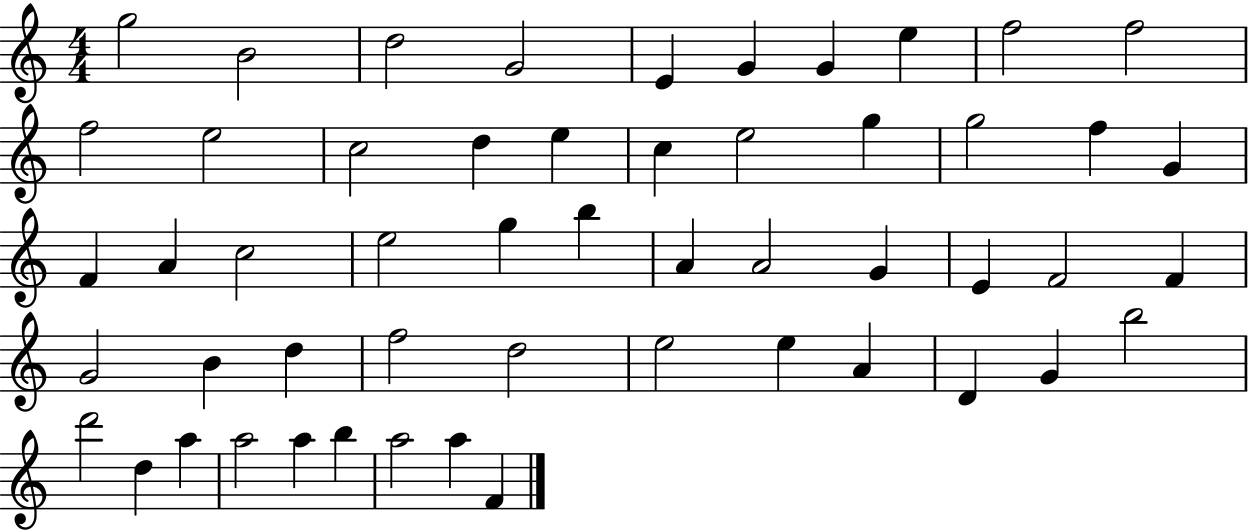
G5/h B4/h D5/h G4/h E4/q G4/q G4/q E5/q F5/h F5/h F5/h E5/h C5/h D5/q E5/q C5/q E5/h G5/q G5/h F5/q G4/q F4/q A4/q C5/h E5/h G5/q B5/q A4/q A4/h G4/q E4/q F4/h F4/q G4/h B4/q D5/q F5/h D5/h E5/h E5/q A4/q D4/q G4/q B5/h D6/h D5/q A5/q A5/h A5/q B5/q A5/h A5/q F4/q